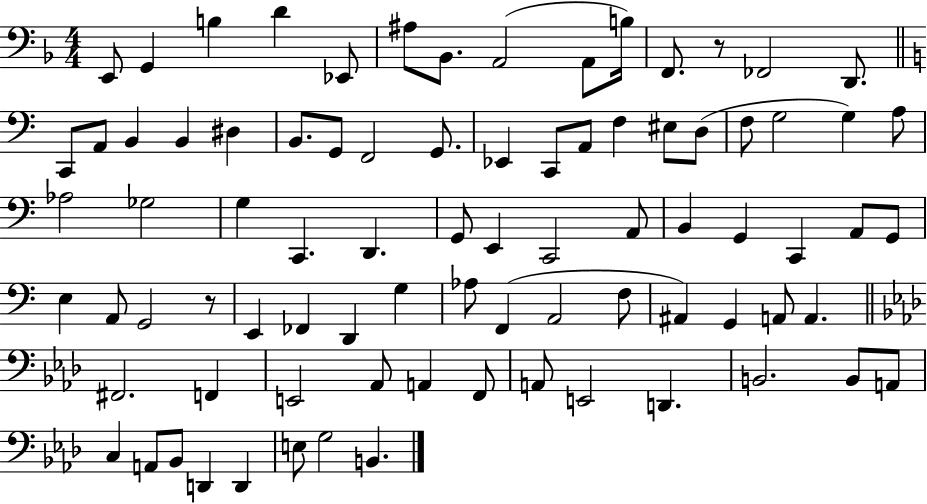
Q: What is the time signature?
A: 4/4